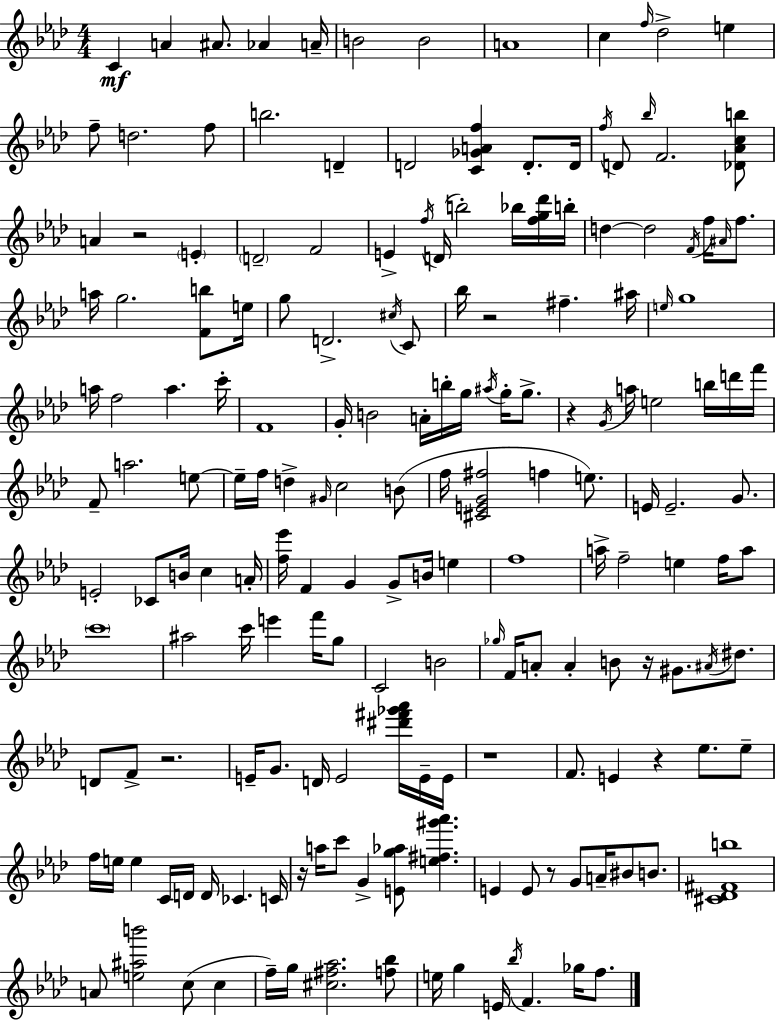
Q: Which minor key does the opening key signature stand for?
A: F minor